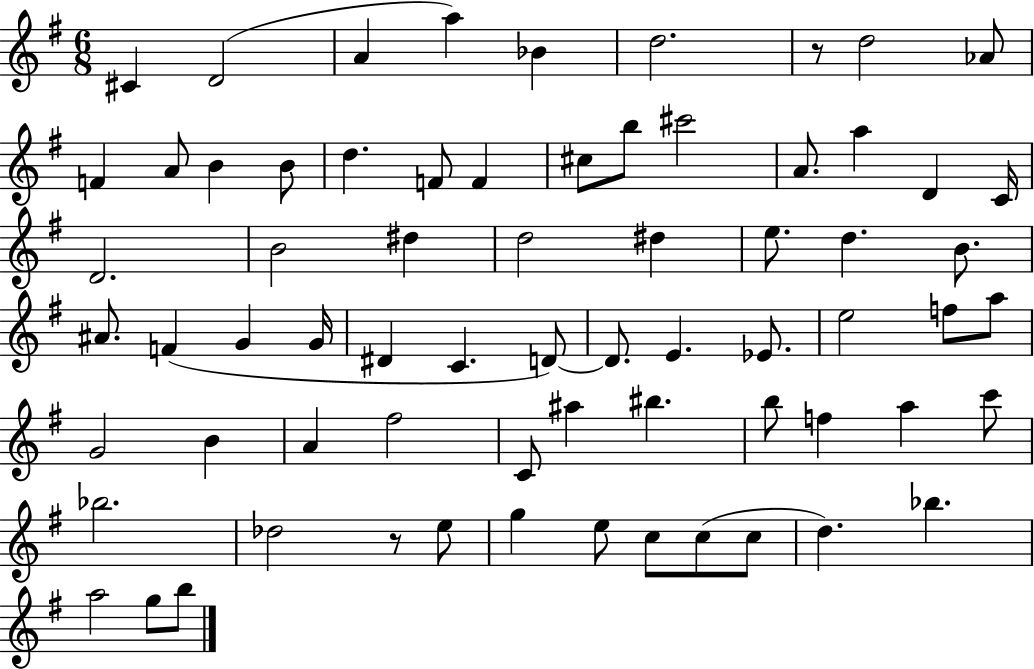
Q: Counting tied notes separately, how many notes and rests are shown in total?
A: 69